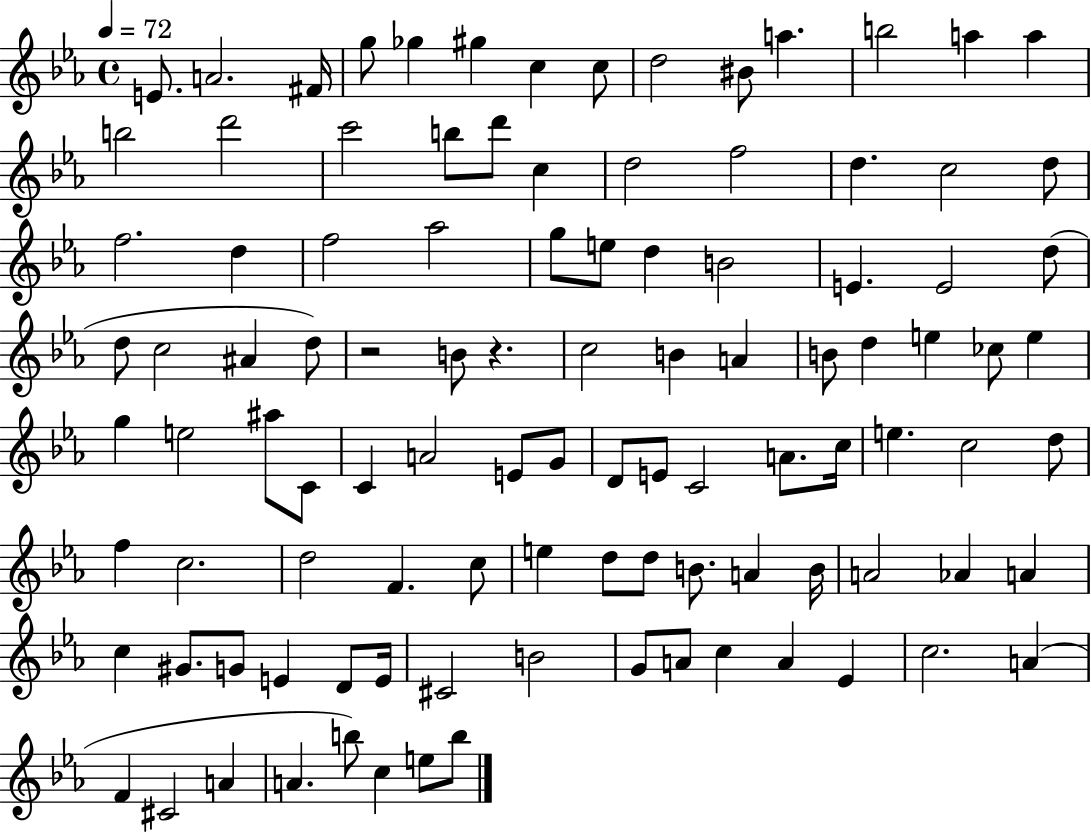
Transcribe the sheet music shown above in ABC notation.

X:1
T:
M:C
L:1/8
Q:1/4=72
K:Eb
=E3/2 =A6 ^F/2 | g _g2 ^g2 c2 c | d4 ^B =a3 | =b4 =a2 =a2 |
=b4 d'4 | c'4 =b d' c2 | d4 f4 | d3 c4 d |
f6 d2 | f4 a4 | g =e d2 =B4 | =E3 =E4 (d |
d c4 ^A2 d) | z4 =B z3 | c4 =B2 =A2 | =B d2 =e2 _c =e2 |
g2 =e4 ^a C | C2 =A4 =E G | D =E C4 =A3/2 c/2 | =e3 c4 d |
f2 c6 | d4 F3 c | =e2 d d =B3/2 =A2 =B/2 | =A4 _A2 =A2 |
c2 ^G3/2 =G =E2 D =E/2 | ^C4 =B4 | G =A c2 =A2 E2 | c6 (=A2 |
F2 ^C4 =A2 | =A3 =b) c2 =e =b |]